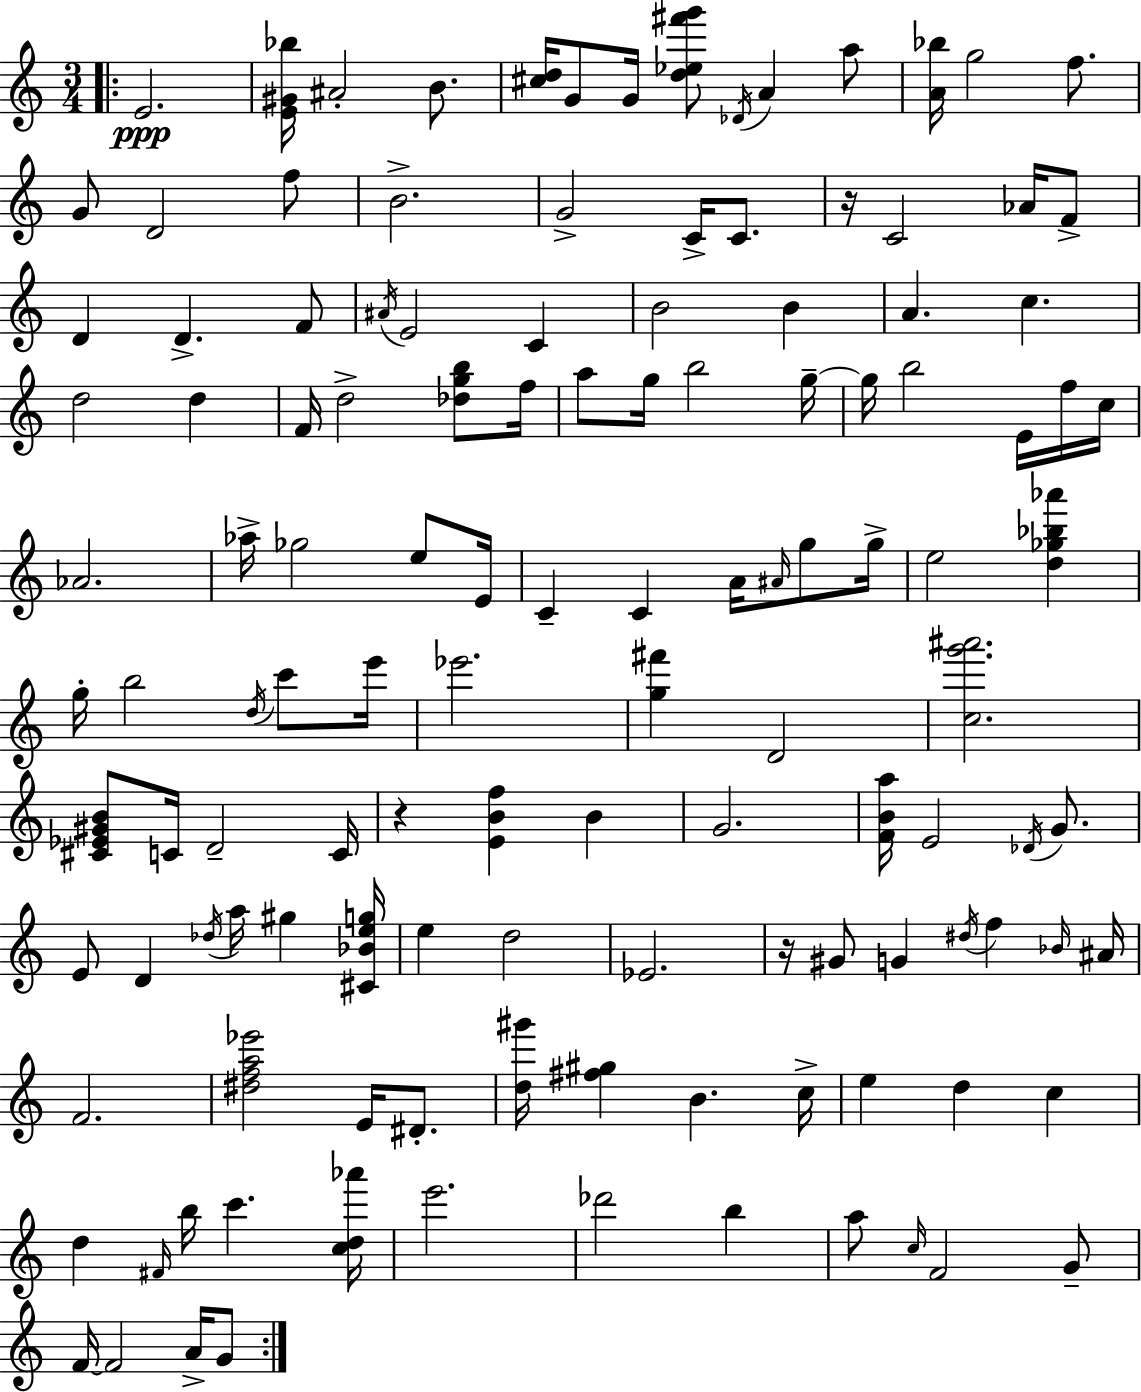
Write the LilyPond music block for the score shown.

{
  \clef treble
  \numericTimeSignature
  \time 3/4
  \key c \major
  \repeat volta 2 { \bar ".|:" e'2.\ppp | <e' gis' bes''>16 ais'2-. b'8. | <cis'' d''>16 g'8 g'16 <d'' ees'' fis''' g'''>8 \acciaccatura { des'16 } a'4 a''8 | <a' bes''>16 g''2 f''8. | \break g'8 d'2 f''8 | b'2.-> | g'2-> c'16-> c'8. | r16 c'2 aes'16 f'8-> | \break d'4 d'4.-> f'8 | \acciaccatura { ais'16 } e'2 c'4 | b'2 b'4 | a'4. c''4. | \break d''2 d''4 | f'16 d''2-> <des'' g'' b''>8 f''16 | a''8 g''16 b''2 g''16--~ | g''16 b''2 e'16 f''16 c''16 | \break aes'2. | aes''16-> ges''2 e''8 e'16 | c'4-- c'4 a'16 \grace { ais'16 } g''8 g''16-> | e''2 <d'' ges'' bes'' aes'''>4 | \break g''16-. b''2 \acciaccatura { d''16 } c'''8 e'''16 | ees'''2. | <g'' fis'''>4 d'2 | <c'' g''' ais'''>2. | \break <cis' ees' gis' b'>8 c'16 d'2-- c'16 | r4 <e' b' f''>4 b'4 | g'2. | <f' b' a''>16 e'2 \acciaccatura { des'16 } g'8. | \break e'8 d'4 \acciaccatura { des''16 } a''16 gis''4 <cis' bes' e'' g''>16 | e''4 d''2 | ees'2. | r16 gis'8 g'4 \acciaccatura { dis''16 } f''4 \grace { bes'16 } ais'16 | \break f'2. | <dis'' f'' a'' ees'''>2 e'16 dis'8.-. | <d'' gis'''>16 <fis'' gis''>4 b'4. c''16-> | e''4 d''4 c''4 | \break d''4 \grace { fis'16 } b''16 c'''4. <c'' d'' aes'''>16 | e'''2. | des'''2 b''4 | a''8 \grace { c''16 } f'2 g'8-- | \break f'16~ f'2 a'16-> g'8 | }
}